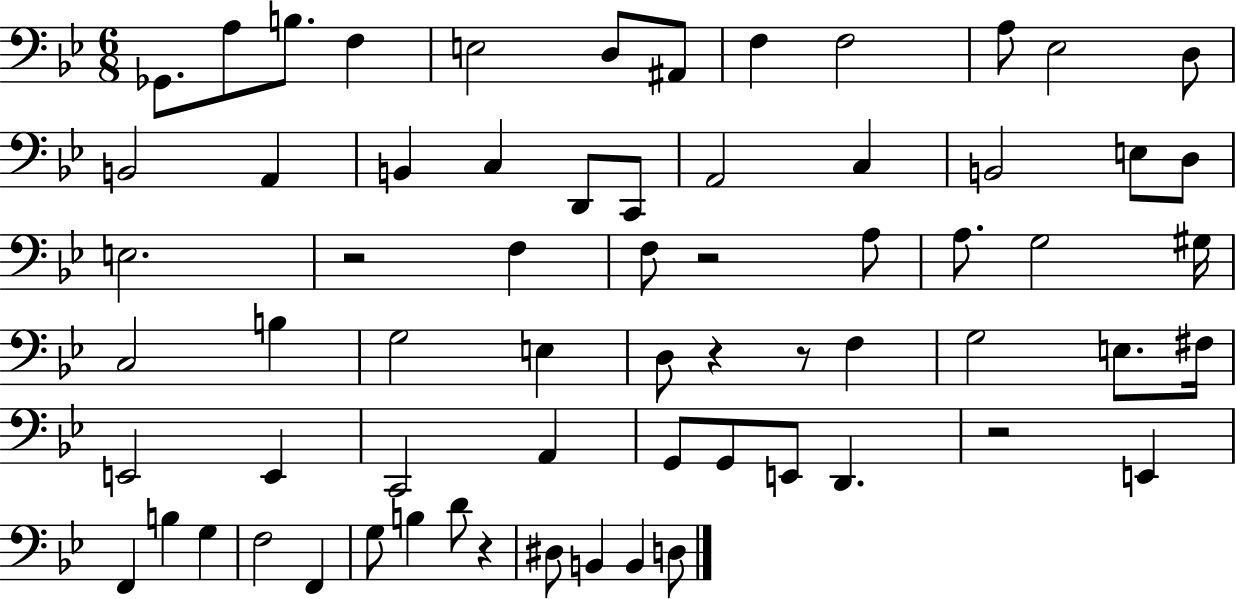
X:1
T:
M:6/8
L:1/8
K:Bb clef=bass
_G,,3/2 A, =B,3/2 F,2 | =E,4 D, ^A,, | F,2 F,4 | A, E,4 D, |
=B,,4 A,,2 | =B,,2 C,2 D,, C,, | A,,4 C,2 | =B,,4 =E, D, |
=E,6 | z4 F,2 | F, z4 A, | A,3/2 G,4 ^G,/2 |
C,4 =B,2 | G,4 =E,2 | D, z2 z F,2 | G,4 =E,3/2 ^F,/2 |
=E,,4 =E,,2 | C,,4 A,,2 | G,, G,, =E,, D,,3 | z4 =E,,2 |
F,,2 =B,2 G,2 | F,4 F,,2 | G, =B,2 D z2 | ^D, =B,,2 =B,,2 =D, |]